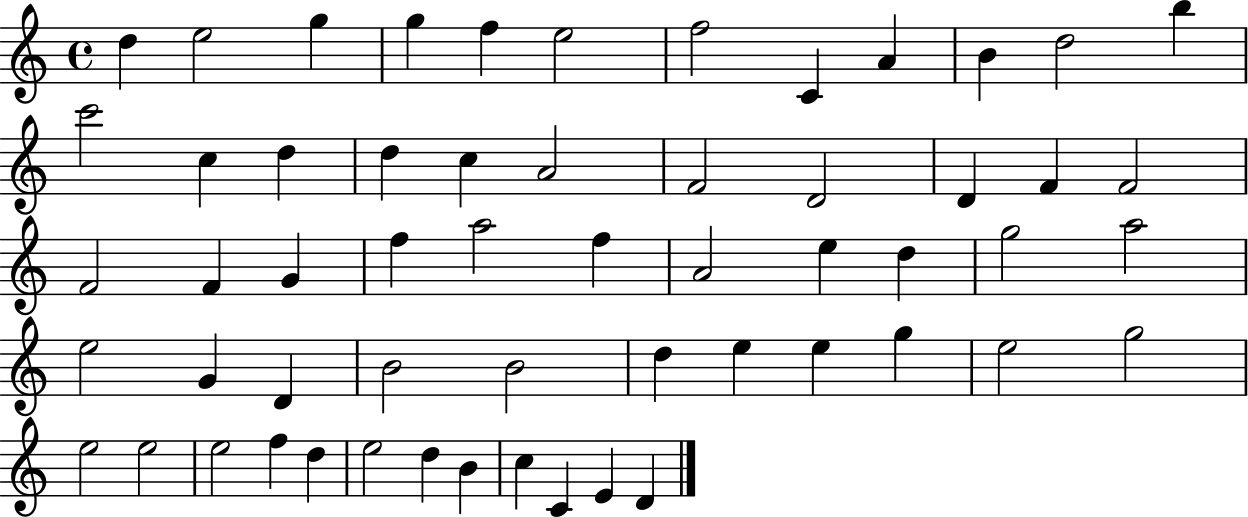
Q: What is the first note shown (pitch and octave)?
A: D5